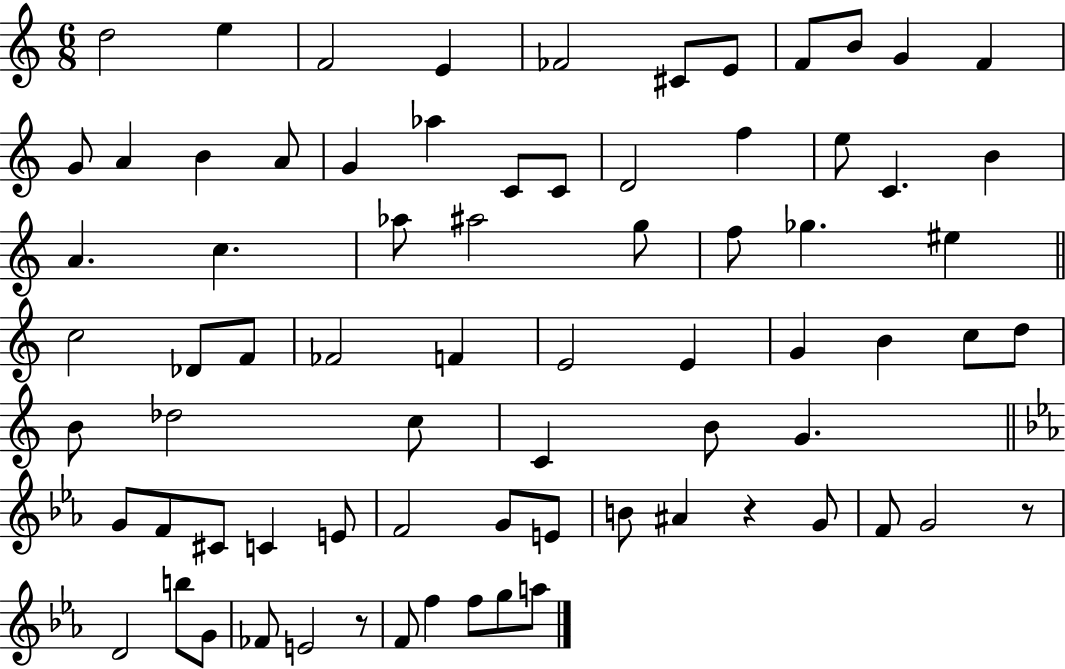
{
  \clef treble
  \numericTimeSignature
  \time 6/8
  \key c \major
  d''2 e''4 | f'2 e'4 | fes'2 cis'8 e'8 | f'8 b'8 g'4 f'4 | \break g'8 a'4 b'4 a'8 | g'4 aes''4 c'8 c'8 | d'2 f''4 | e''8 c'4. b'4 | \break a'4. c''4. | aes''8 ais''2 g''8 | f''8 ges''4. eis''4 | \bar "||" \break \key c \major c''2 des'8 f'8 | fes'2 f'4 | e'2 e'4 | g'4 b'4 c''8 d''8 | \break b'8 des''2 c''8 | c'4 b'8 g'4. | \bar "||" \break \key ees \major g'8 f'8 cis'8 c'4 e'8 | f'2 g'8 e'8 | b'8 ais'4 r4 g'8 | f'8 g'2 r8 | \break d'2 b''8 g'8 | fes'8 e'2 r8 | f'8 f''4 f''8 g''8 a''8 | \bar "|."
}